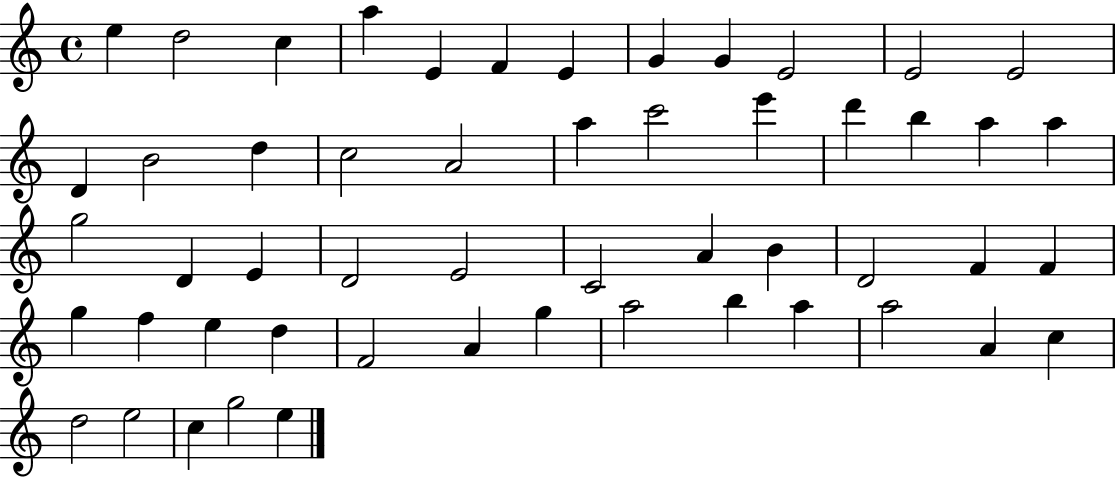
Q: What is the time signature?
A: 4/4